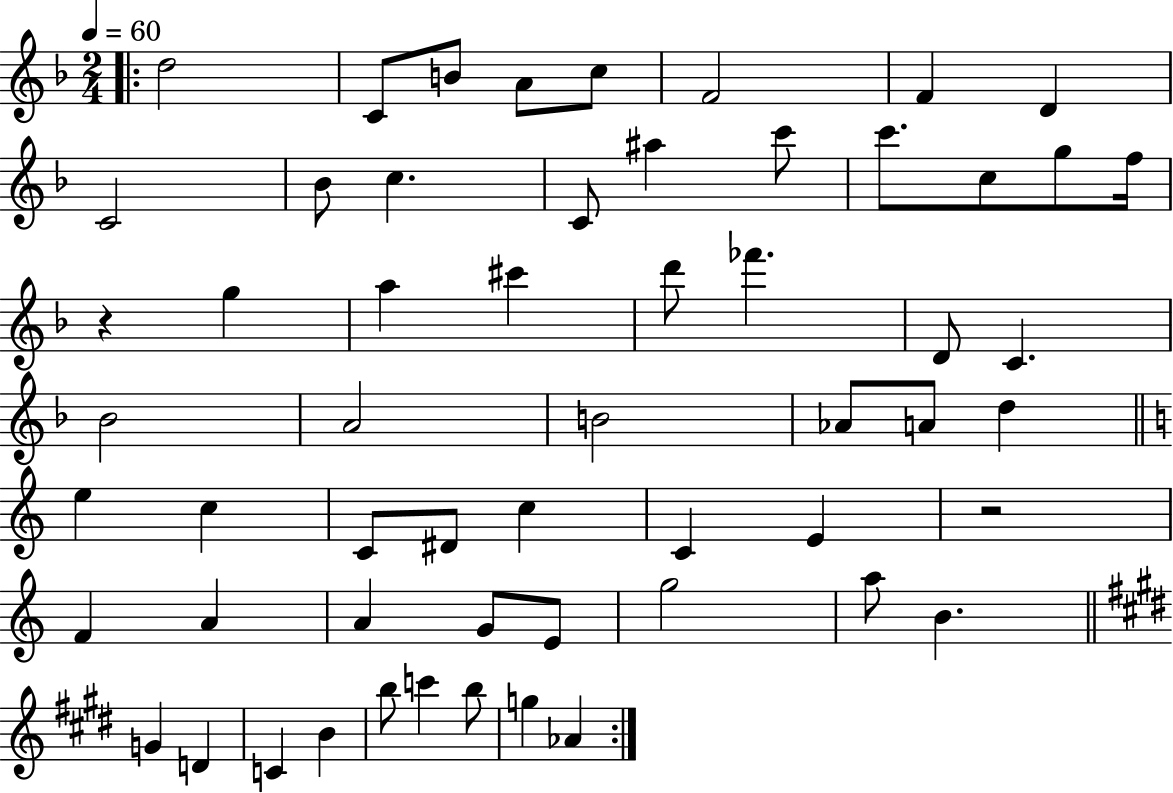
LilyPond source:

{
  \clef treble
  \numericTimeSignature
  \time 2/4
  \key f \major
  \tempo 4 = 60
  \repeat volta 2 { \bar ".|:" d''2 | c'8 b'8 a'8 c''8 | f'2 | f'4 d'4 | \break c'2 | bes'8 c''4. | c'8 ais''4 c'''8 | c'''8. c''8 g''8 f''16 | \break r4 g''4 | a''4 cis'''4 | d'''8 fes'''4. | d'8 c'4. | \break bes'2 | a'2 | b'2 | aes'8 a'8 d''4 | \break \bar "||" \break \key c \major e''4 c''4 | c'8 dis'8 c''4 | c'4 e'4 | r2 | \break f'4 a'4 | a'4 g'8 e'8 | g''2 | a''8 b'4. | \break \bar "||" \break \key e \major g'4 d'4 | c'4 b'4 | b''8 c'''4 b''8 | g''4 aes'4 | \break }
}